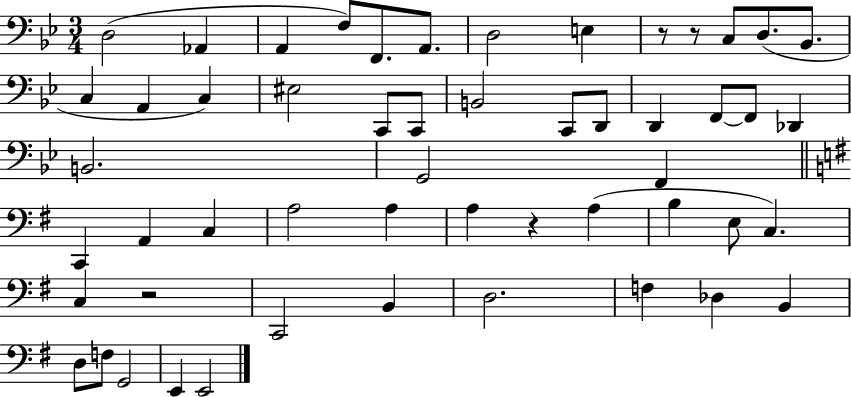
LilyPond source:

{
  \clef bass
  \numericTimeSignature
  \time 3/4
  \key bes \major
  d2( aes,4 | a,4 f8) f,8. a,8. | d2 e4 | r8 r8 c8 d8.( bes,8. | \break c4 a,4 c4) | eis2 c,8 c,8 | b,2 c,8 d,8 | d,4 f,8~ f,8 des,4 | \break b,2. | g,2 f,4 | \bar "||" \break \key e \minor c,4 a,4 c4 | a2 a4 | a4 r4 a4( | b4 e8 c4.) | \break c4 r2 | c,2 b,4 | d2. | f4 des4 b,4 | \break d8 f8 g,2 | e,4 e,2 | \bar "|."
}